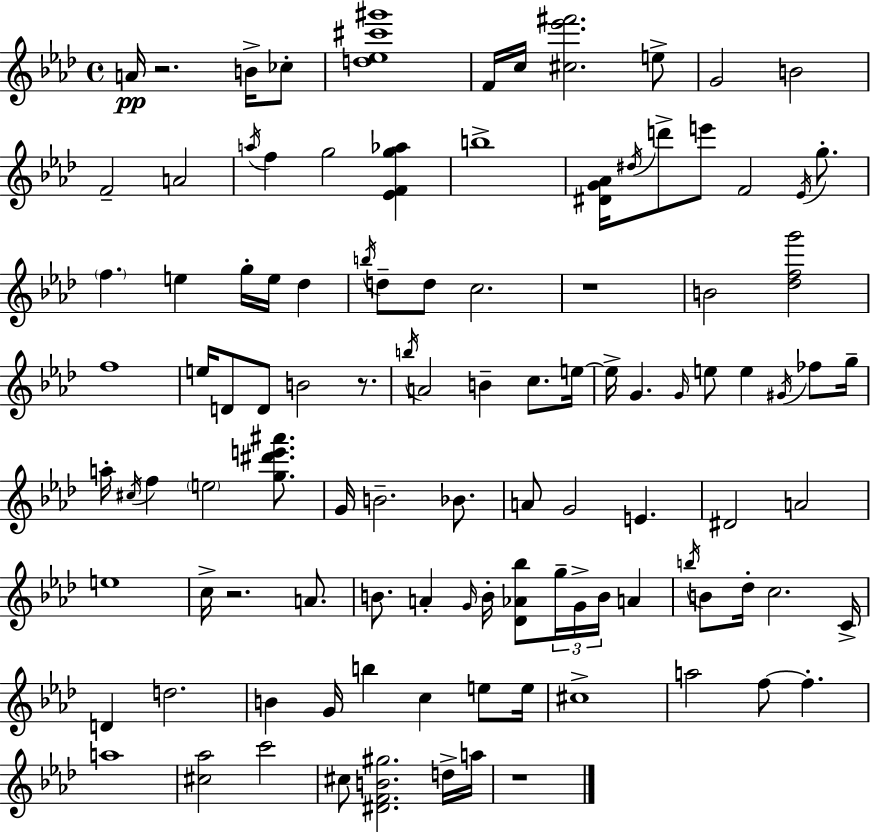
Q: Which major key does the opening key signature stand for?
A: Ab major